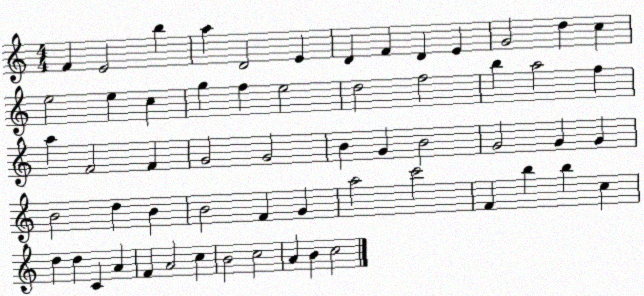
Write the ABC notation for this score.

X:1
T:
M:4/4
L:1/8
K:C
F2 E4 b2 | a2 D4 E2 | D2 F2 D2 E2 | G4 d2 c2 |
e4 e2 c2 | g2 f2 e4 | d4 f4 | b2 a4 f2 |
a2 F4 F2 | G4 G4 | B2 G2 B4 | G4 G2 G2 |
B4 d2 B2 | B4 F2 G2 | a4 c'4 | F2 b2 b2 c2 |
d2 d2 C2 A2 | F2 A4 c2 | B4 c4 | A2 B2 c4 |]